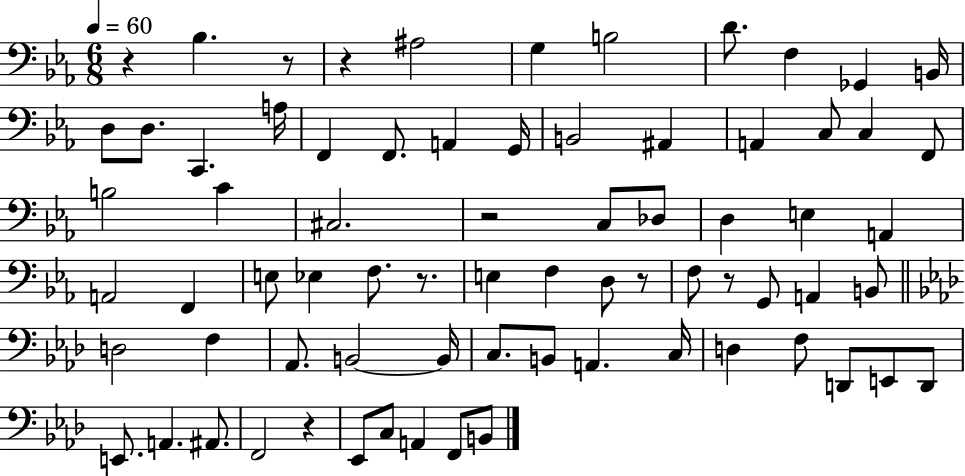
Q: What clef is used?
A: bass